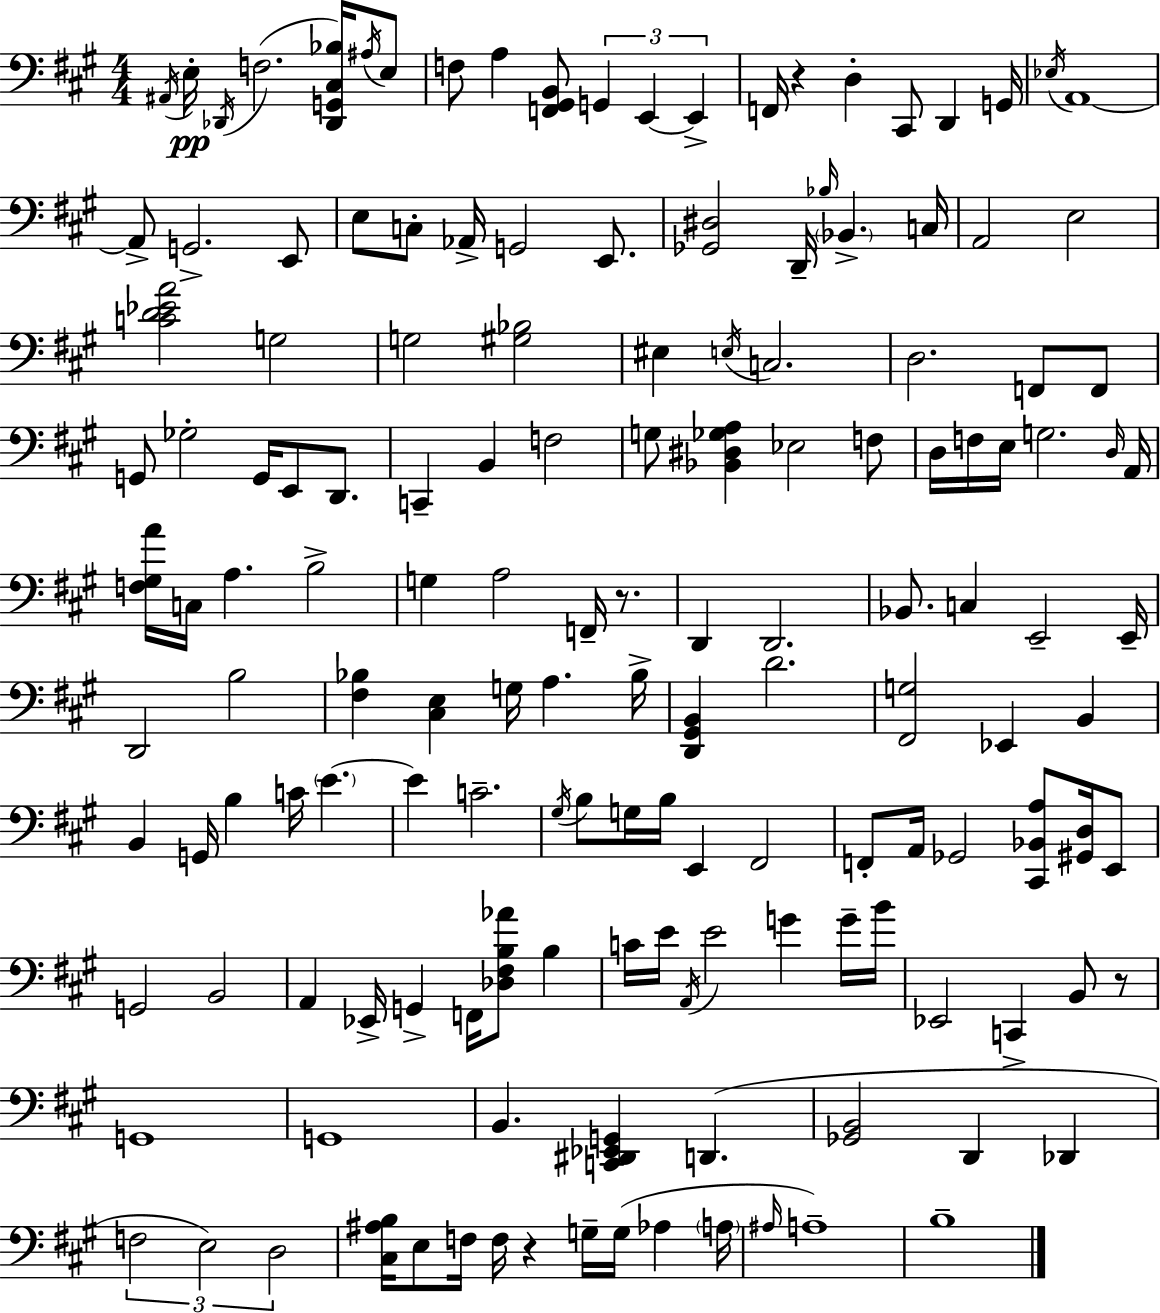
{A#2/s} E3/s {Db2/s} F3/h. [Db2,G2,C#3,Bb3]/s {A#3/s} E3/e F3/e A3/q [F2,G#2,B2]/e 3(G2/q E2/q E2/q) F2/s R/q D3/q C#2/e D2/q G2/s {Eb3/s} A2/w A2/e G2/h. E2/e E3/e C3/e Ab2/s G2/h E2/e. [Gb2,D#3]/h D2/s {Bb3/s} Bb2/q. C3/s A2/h E3/h [C4,D4,Eb4,A4]/h G3/h G3/h [G#3,Bb3]/h E#3/q {E3/s} C3/h. D3/h. F2/e F2/e G2/e Gb3/h G2/s E2/e D2/e. C2/q B2/q F3/h G3/e [Bb2,D#3,Gb3,A3]/q Eb3/h F3/e D3/s F3/s E3/s G3/h. {D3/s} A2/s [F3,G#3,A4]/s C3/s A3/q. B3/h G3/q A3/h F2/s R/e. D2/q D2/h. Bb2/e. C3/q E2/h E2/s D2/h B3/h [F#3,Bb3]/q [C#3,E3]/q G3/s A3/q. Bb3/s [D2,G#2,B2]/q D4/h. [F#2,G3]/h Eb2/q B2/q B2/q G2/s B3/q C4/s E4/q. E4/q C4/h. {G#3/s} B3/e G3/s B3/s E2/q F#2/h F2/e A2/s Gb2/h [C#2,Bb2,A3]/e [G#2,D3]/s E2/e G2/h B2/h A2/q Eb2/s G2/q F2/s [Db3,F#3,B3,Ab4]/e B3/q C4/s E4/s {A2/s} E4/h G4/q G4/s B4/s Eb2/h C2/q B2/e R/e G2/w G2/w B2/q. [C2,D#2,Eb2,G2]/q D2/q. [Gb2,B2]/h D2/q Db2/q 3(F3/h E3/h D3/h) [C#3,A#3,B3]/s E3/e F3/s F3/s R/q G3/s G3/s Ab3/q A3/s {A#3/s} A3/w B3/w